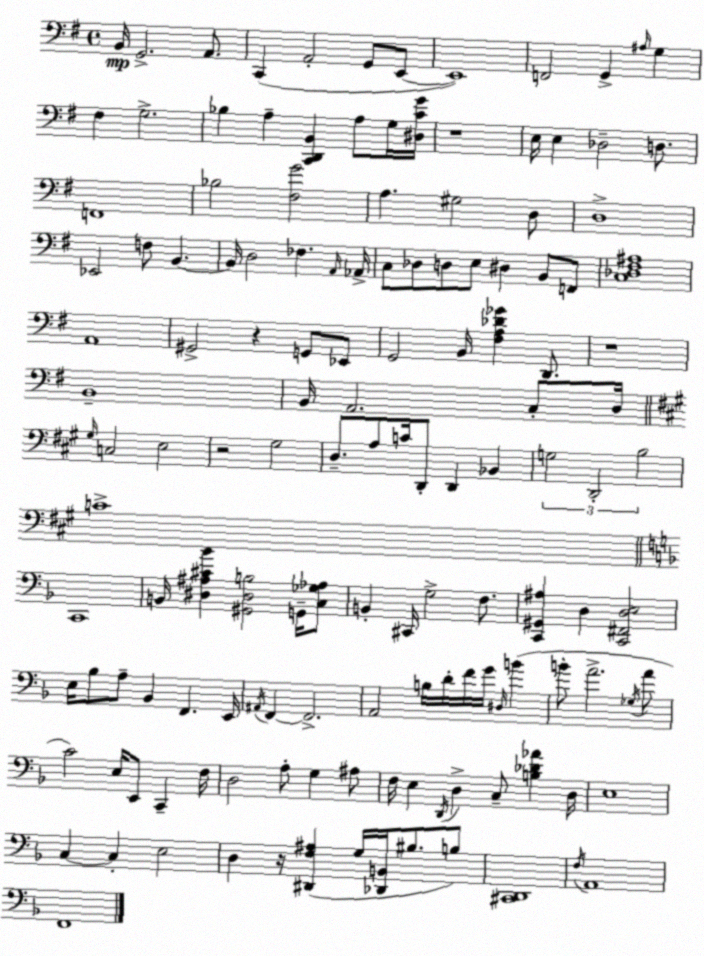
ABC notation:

X:1
T:
M:C
L:1/8
K:Em clef=bass
!mp!B,,/2 !accent!G,,6 A,,3/2 | (C,,2 .A,,4 G,, E,,- | E,,8) | =F,,4 !accent!G,,2 {^A,/2} G,2 |
F,2 !accent!G,6 | _B,2 !tenuto!A,2 [C,,D,,=B,,]2 A, G,/2 [^D,CG]/2 | z8 | E,/2 E,2 !tenuto!_D,4 =D,3/2 |
=F,,8 | _B,4 [F,G]4 | A,3 ^G,4 D, | !accent!D,8 |
_E,,4 =F, B,,3- | B,,/2 D,4 _F,3 {A,,/2} !accent!_A,,/2 | C, _D, =D, E, ^D,2 B,, =F,, | [C,_D,F,^A,]8 |
A,,8 | !accent!^G,,4 z2 =G,, _E,, | G,,4 B,,/2 [F,A,_D_G]2 =D,,3/2 | z8 |
!tenuto!B,,8 | B,,/2 A,,6 .C, D,/2 ||
K:A clef=bass
{G,/2} =C,4 E,4 | z4 G,4 | !tenuto!D,3/2 A, =C/2 .D,, D,,2 _B,,2 | (3=G,4 .D,,4 B,4 |
!accent!=C8 ||
K:F clef=bass
C,,8 | =B,,/2 [^D,^A,^C_B]2 [^G,,^D,=B,]4 !tenuto!=G,,/2 [=C,_G,_A,] | .=B,,2 ^C,,/2 !accent!G,4 F,3/2 | [C,,^G,,^A,]2 D,2 [C,,^F,,D,E,]4 |
E,/2 B, !tenuto!A, B,,2 F,,3 E,,/2 | {/^A,,/2} F,,2- !accent!F,,6 | A,,4 =B,/2 .D/2 F/2 G/2 {^D,/2} (=B2 | .=B !accent!A6 {/_G,/2} A |
C4) E,/2 E,, !tenuto!C,,2 F,/2 | D,4 .A, G,2 ^A, | F,/2 E,2 {/D,,/2} !accent!D,2 !tenuto!C, [=B,_D_A]2 =D,/2 | E,8 |
C,2- .C,2 E,4 | D,2 z/2 ([^D,,F,^A,]2 G,/2 [_D,,=B,,]/2 ^B,3/2 =B,) | [^C,,D,,]8 | {/F,/2} A,,8 |
F,,8 |]